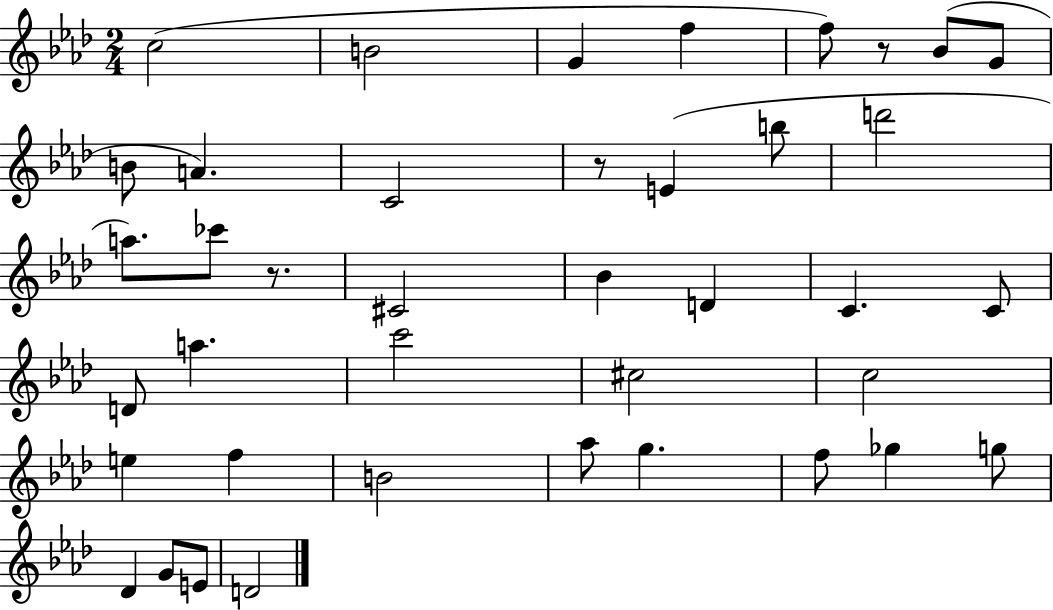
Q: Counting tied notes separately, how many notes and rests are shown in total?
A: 40